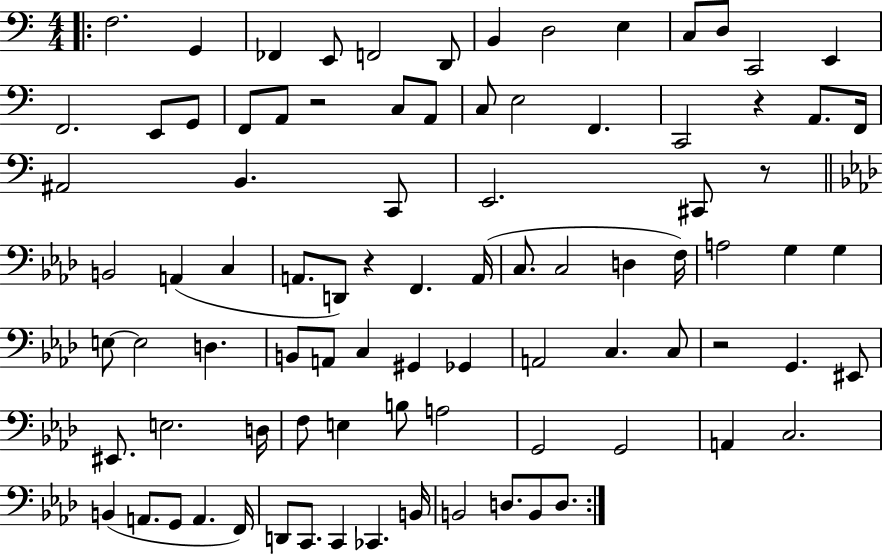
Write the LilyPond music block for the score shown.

{
  \clef bass
  \numericTimeSignature
  \time 4/4
  \key c \major
  \repeat volta 2 { \bar ".|:" f2. g,4 | fes,4 e,8 f,2 d,8 | b,4 d2 e4 | c8 d8 c,2 e,4 | \break f,2. e,8 g,8 | f,8 a,8 r2 c8 a,8 | c8 e2 f,4. | c,2 r4 a,8. f,16 | \break ais,2 b,4. c,8 | e,2. cis,8 r8 | \bar "||" \break \key aes \major b,2 a,4( c4 | a,8. d,8) r4 f,4. a,16( | c8. c2 d4 f16) | a2 g4 g4 | \break e8~ e2 d4. | b,8 a,8 c4 gis,4 ges,4 | a,2 c4. c8 | r2 g,4. eis,8 | \break eis,8. e2. d16 | f8 e4 b8 a2 | g,2 g,2 | a,4 c2. | \break b,4( a,8. g,8 a,4. f,16) | d,8 c,8. c,4 ces,4. b,16 | b,2 d8. b,8 d8. | }
}